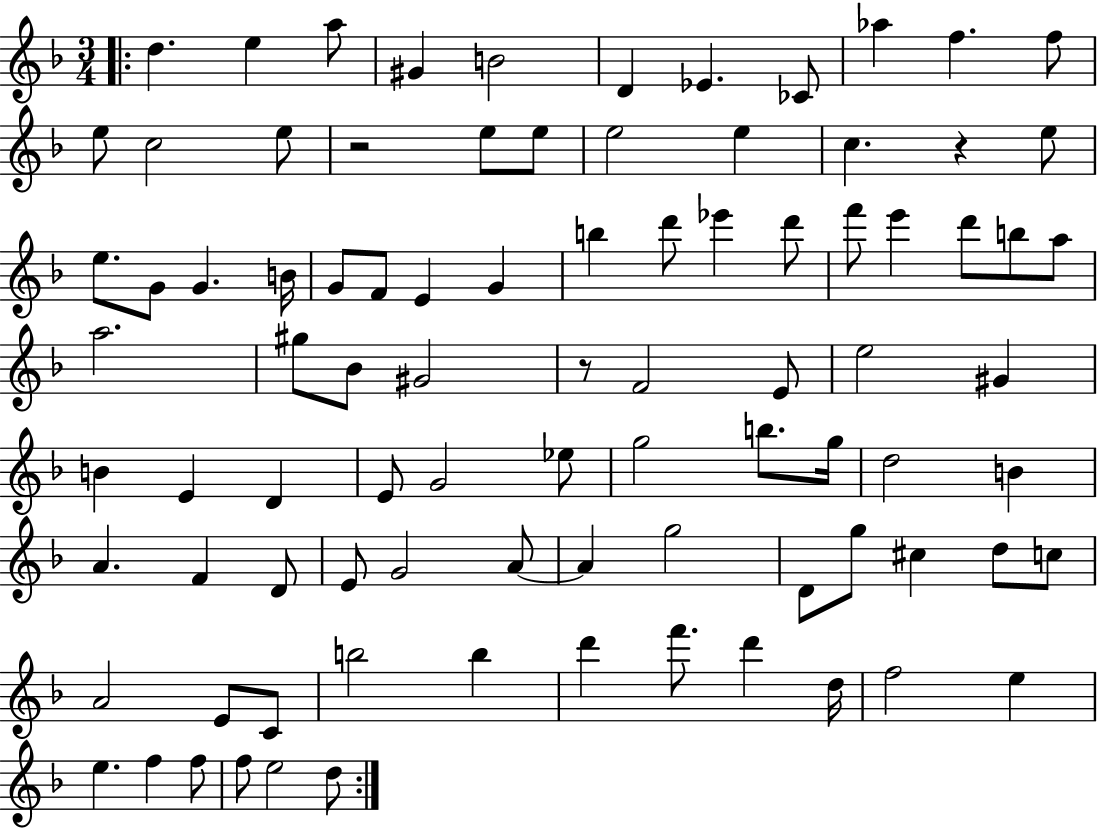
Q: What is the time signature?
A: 3/4